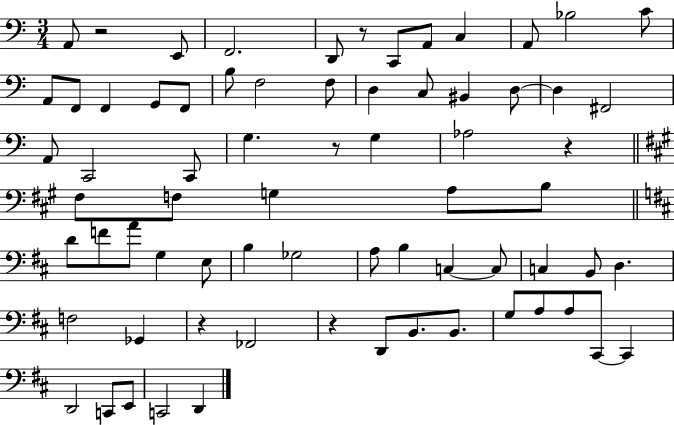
A2/e R/h E2/e F2/h. D2/e R/e C2/e A2/e C3/q A2/e Bb3/h C4/e A2/e F2/e F2/q G2/e F2/e B3/e F3/h F3/e D3/q C3/e B#2/q D3/e D3/q F#2/h A2/e C2/h C2/e G3/q. R/e G3/q Ab3/h R/q F#3/e F3/e G3/q A3/e B3/e D4/e F4/e A4/e G3/q E3/e B3/q Gb3/h A3/e B3/q C3/q C3/e C3/q B2/e D3/q. F3/h Gb2/q R/q Fb2/h R/q D2/e B2/e. B2/e. G3/e A3/e A3/e C#2/e C#2/q D2/h C2/e E2/e C2/h D2/q